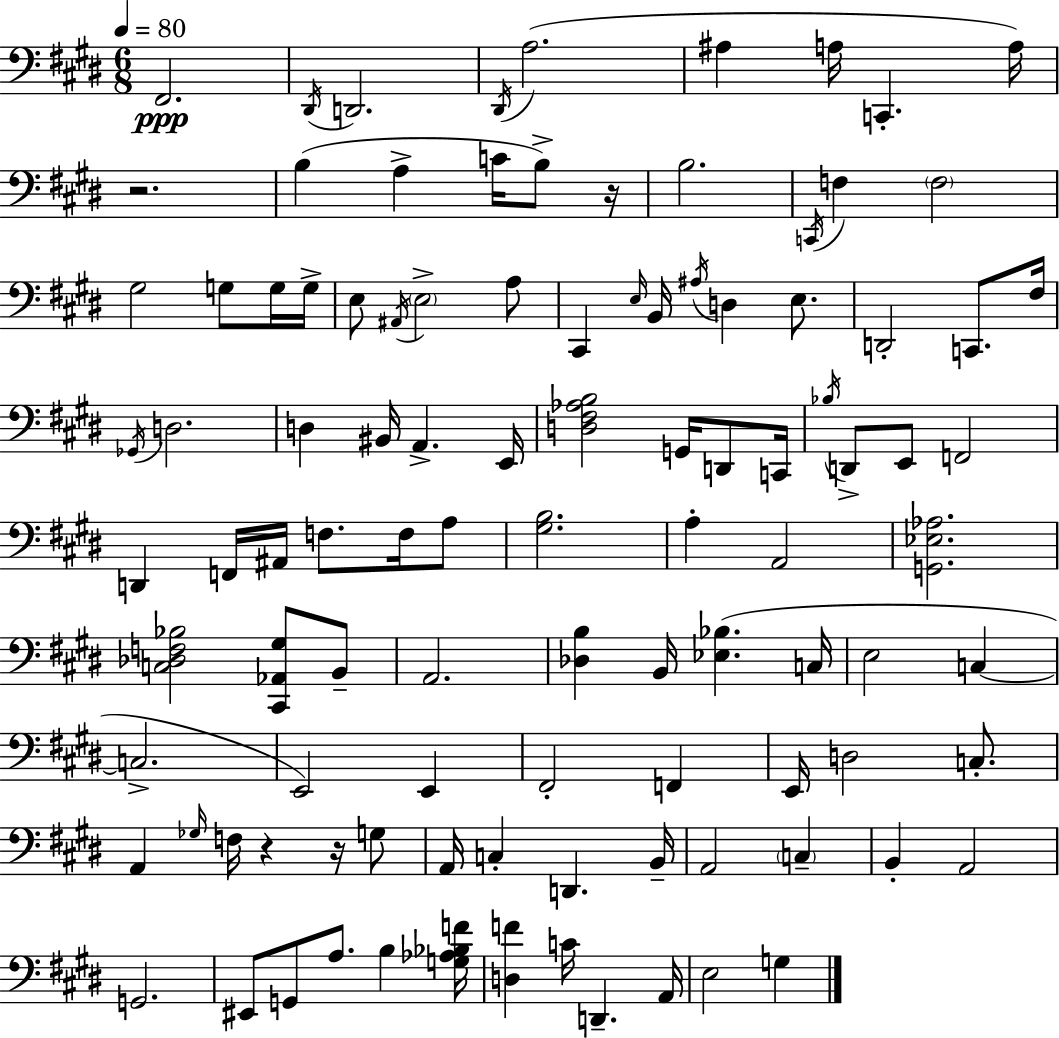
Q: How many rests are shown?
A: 4